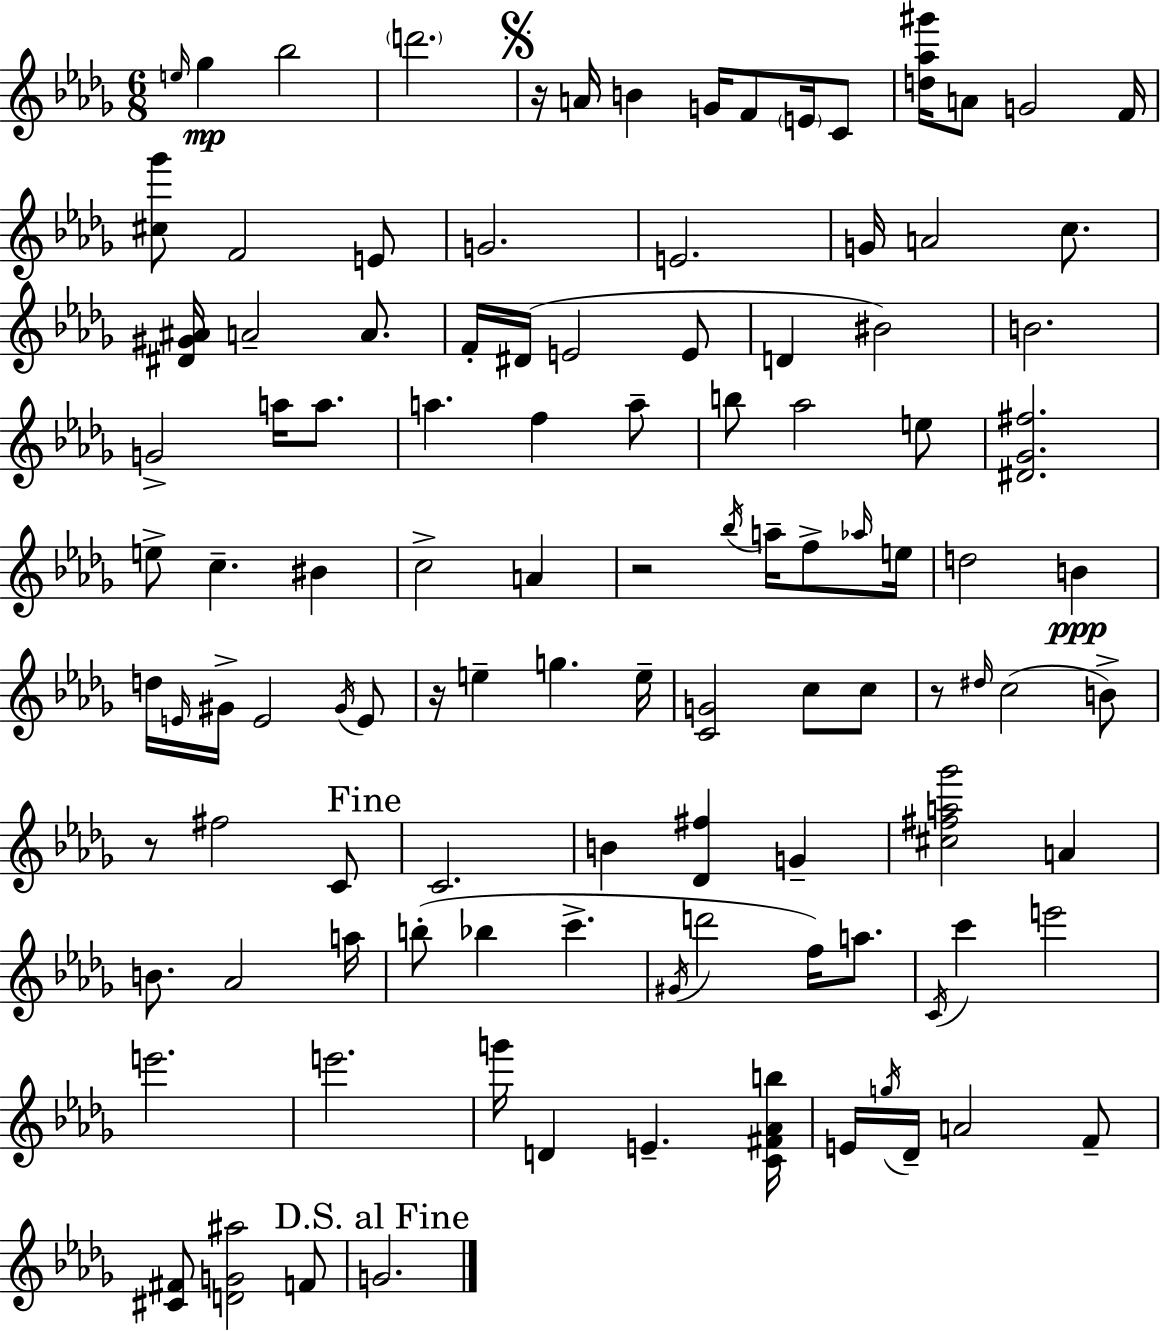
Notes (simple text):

{E5/s} Gb5/q Bb5/h D6/h. R/s A4/s B4/q G4/s F4/e E4/s C4/e [D5,Ab5,G#6]/s A4/e G4/h F4/s [C#5,Gb6]/e F4/h E4/e G4/h. E4/h. G4/s A4/h C5/e. [D#4,G#4,A#4]/s A4/h A4/e. F4/s D#4/s E4/h E4/e D4/q B#4/h B4/h. G4/h A5/s A5/e. A5/q. F5/q A5/e B5/e Ab5/h E5/e [D#4,Gb4,F#5]/h. E5/e C5/q. B#4/q C5/h A4/q R/h {Bb5/s} A5/s F5/e {Ab5/s} E5/s D5/h B4/q D5/s {E4/s} G#4/s E4/h {G#4/s} E4/e R/s E5/q G5/q. E5/s [C4,G4]/h C5/e C5/e R/e {D#5/s} C5/h B4/e R/e F#5/h C4/e C4/h. B4/q [Db4,F#5]/q G4/q [C#5,F#5,A5,Gb6]/h A4/q B4/e. Ab4/h A5/s B5/e Bb5/q C6/q. {G#4/s} D6/h F5/s A5/e. {C4/s} C6/q E6/h E6/h. E6/h. G6/s D4/q E4/q. [C4,F#4,Ab4,B5]/s E4/s {G5/s} Db4/s A4/h F4/e [C#4,F#4]/e [D4,G4,A#5]/h F4/e G4/h.